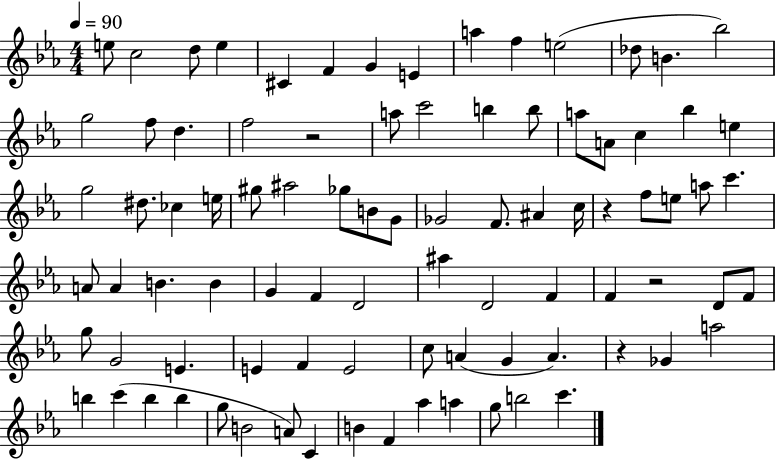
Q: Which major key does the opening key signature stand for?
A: Eb major